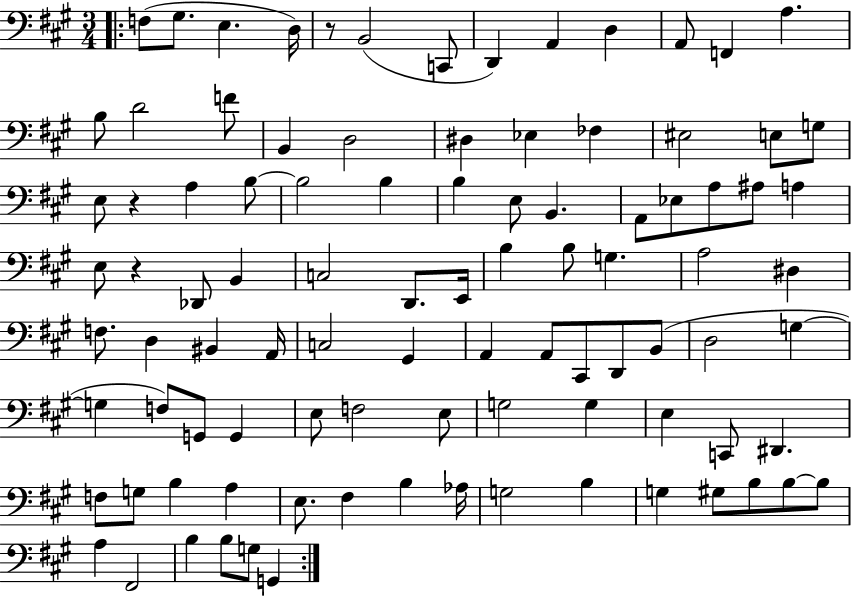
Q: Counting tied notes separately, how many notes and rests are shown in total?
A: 96